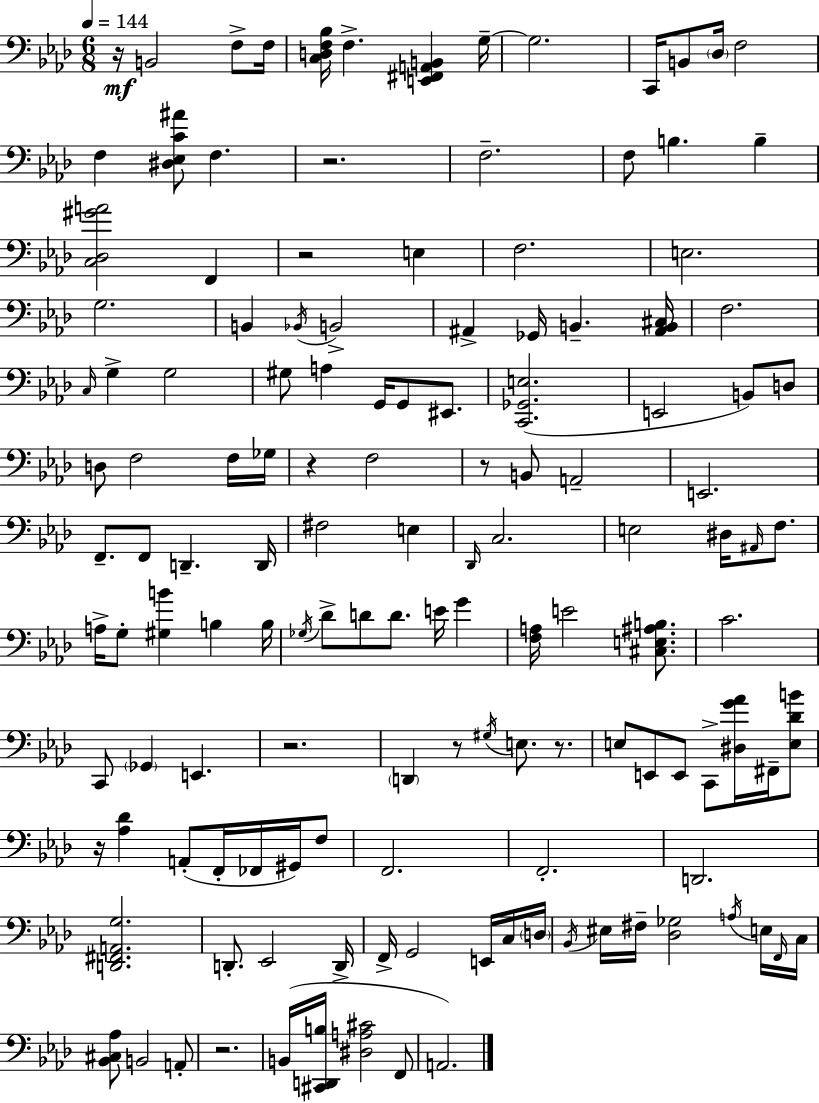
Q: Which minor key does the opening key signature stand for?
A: F minor